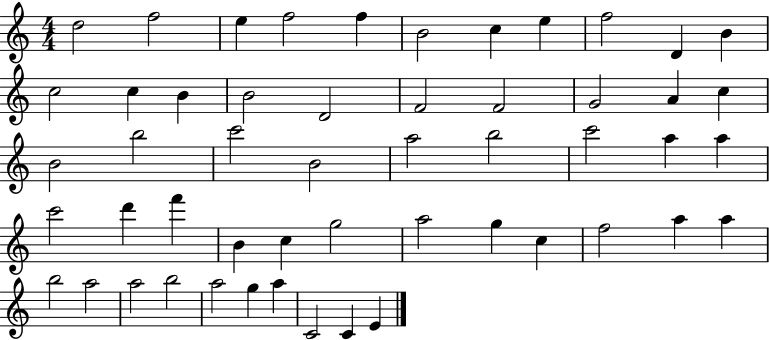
{
  \clef treble
  \numericTimeSignature
  \time 4/4
  \key c \major
  d''2 f''2 | e''4 f''2 f''4 | b'2 c''4 e''4 | f''2 d'4 b'4 | \break c''2 c''4 b'4 | b'2 d'2 | f'2 f'2 | g'2 a'4 c''4 | \break b'2 b''2 | c'''2 b'2 | a''2 b''2 | c'''2 a''4 a''4 | \break c'''2 d'''4 f'''4 | b'4 c''4 g''2 | a''2 g''4 c''4 | f''2 a''4 a''4 | \break b''2 a''2 | a''2 b''2 | a''2 g''4 a''4 | c'2 c'4 e'4 | \break \bar "|."
}